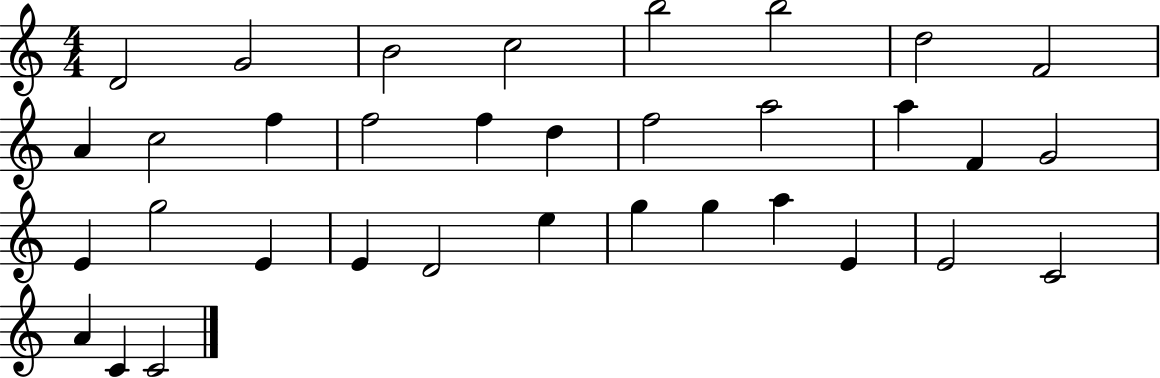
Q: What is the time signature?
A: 4/4